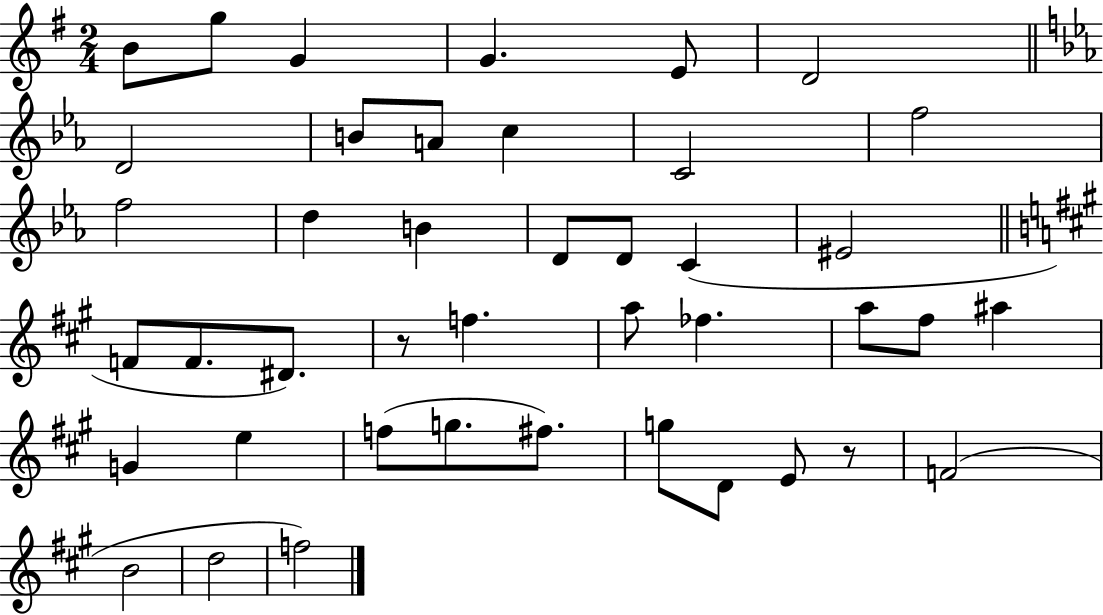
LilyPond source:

{
  \clef treble
  \numericTimeSignature
  \time 2/4
  \key g \major
  b'8 g''8 g'4 | g'4. e'8 | d'2 | \bar "||" \break \key ees \major d'2 | b'8 a'8 c''4 | c'2 | f''2 | \break f''2 | d''4 b'4 | d'8 d'8 c'4( | eis'2 | \break \bar "||" \break \key a \major f'8 f'8. dis'8.) | r8 f''4. | a''8 fes''4. | a''8 fis''8 ais''4 | \break g'4 e''4 | f''8( g''8. fis''8.) | g''8 d'8 e'8 r8 | f'2( | \break b'2 | d''2 | f''2) | \bar "|."
}